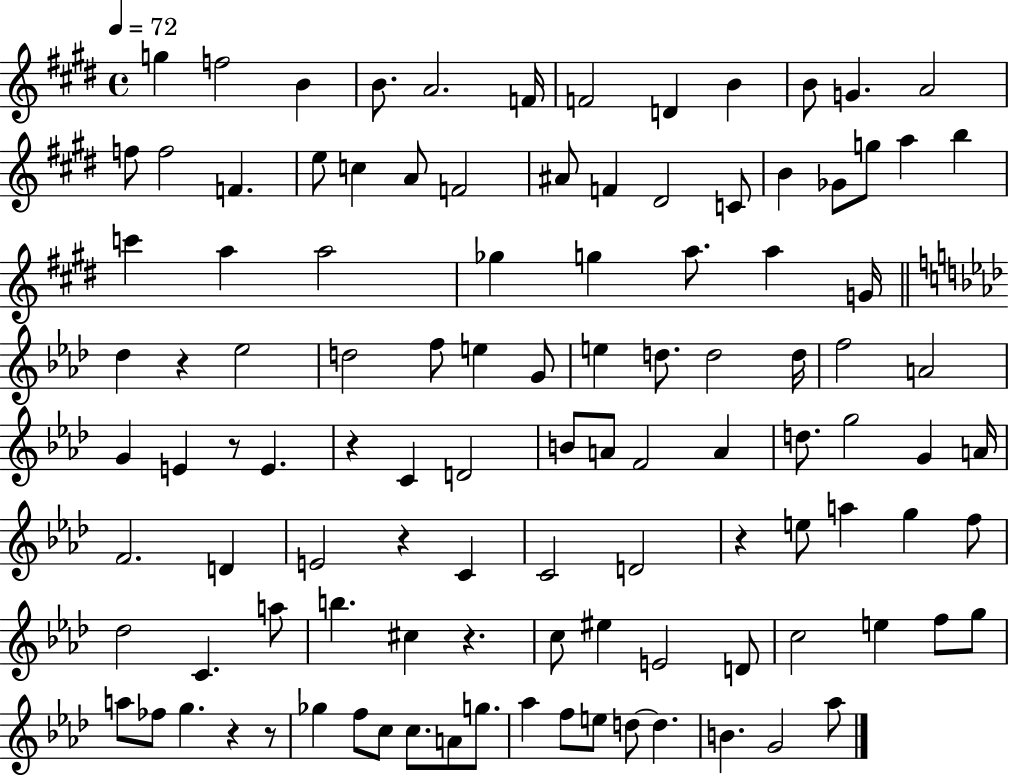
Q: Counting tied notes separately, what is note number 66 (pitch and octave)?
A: C4